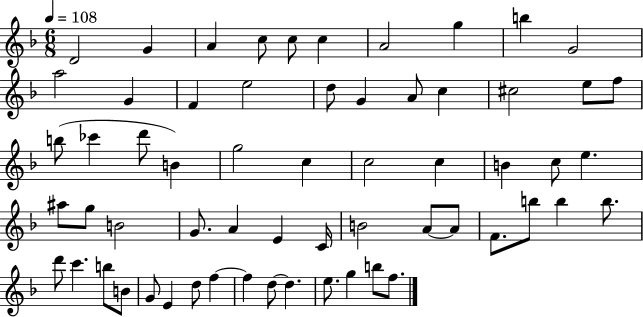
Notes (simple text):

D4/h G4/q A4/q C5/e C5/e C5/q A4/h G5/q B5/q G4/h A5/h G4/q F4/q E5/h D5/e G4/q A4/e C5/q C#5/h E5/e F5/e B5/e Cb6/q D6/e B4/q G5/h C5/q C5/h C5/q B4/q C5/e E5/q. A#5/e G5/e B4/h G4/e. A4/q E4/q C4/s B4/h A4/e A4/e F4/e. B5/e B5/q B5/e. D6/e C6/q. B5/e B4/e G4/e E4/q D5/e F5/q F5/q D5/e D5/q. E5/e. G5/q B5/e F5/e.